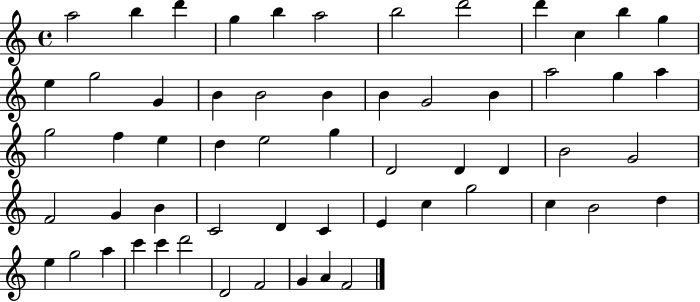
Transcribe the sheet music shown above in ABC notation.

X:1
T:
M:C
L:1/8
K:C
a4 b2 d'2 | g2 b2 a4 | b4 d'4 | d'2 c2 b2 g2 |
e2 g4 G2 | B2 B4 B2 | B2 G4 B2 | a4 g2 a2 |
g4 f2 e2 | d2 e4 g2 | D4 D2 D2 | B4 G4 |
F4 G2 B2 | C4 D2 C2 | E2 c2 g4 | c2 B4 d2 |
e2 g4 a2 | c'2 c'2 d'4 | D4 F4 | G2 A2 F4 |]